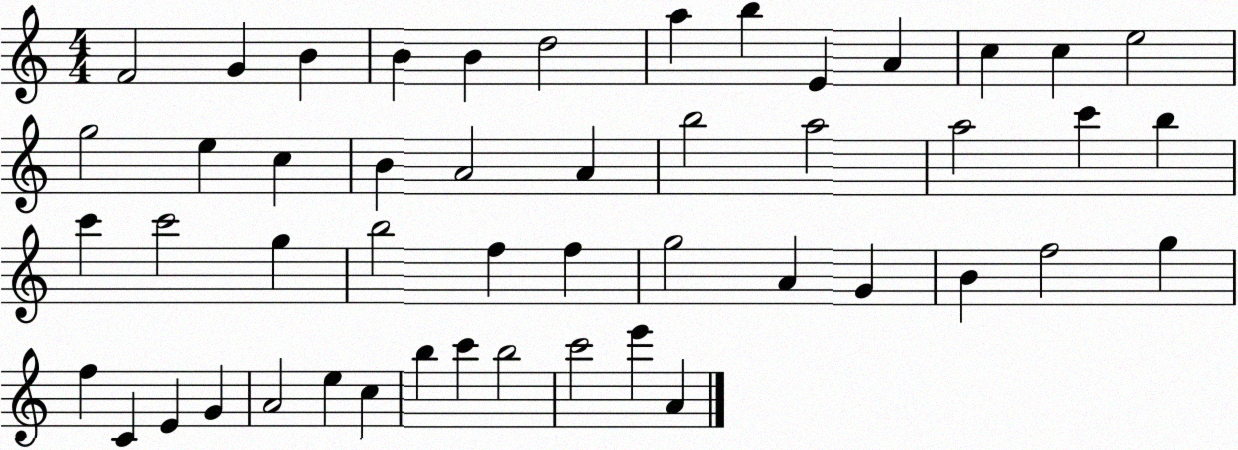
X:1
T:
M:4/4
L:1/8
K:C
F4 G2 B2 | B2 B2 d4 | a2 b2 E2 A2 | c2 c2 e4 |
g4 e2 c2 | B2 A4 A2 | b4 a4 | a4 c'2 b2 |
c'2 c'4 g2 | b4 f2 f2 | g4 A2 G2 | B2 f4 g2 |
f2 C2 E2 G2 | A4 e2 c2 | b2 c'2 b4 | c'4 e'2 A2 |]